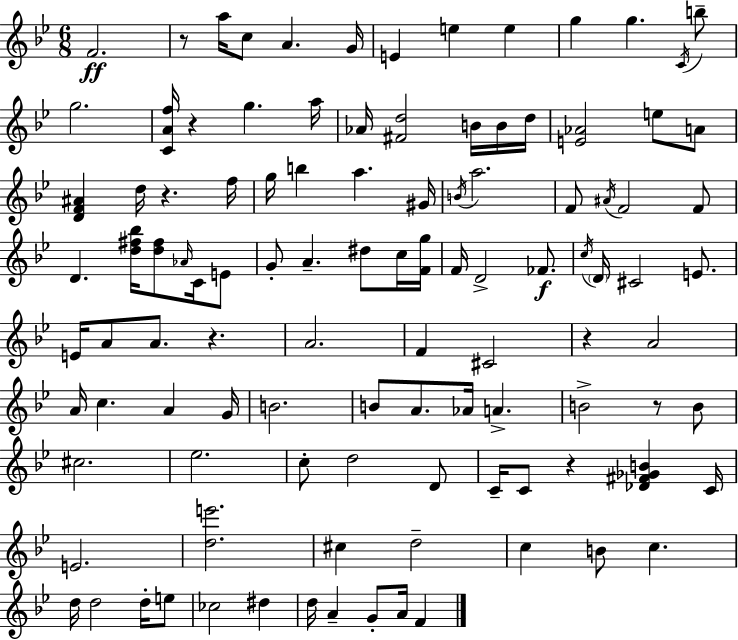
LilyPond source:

{
  \clef treble
  \numericTimeSignature
  \time 6/8
  \key g \minor
  f'2.\ff | r8 a''16 c''8 a'4. g'16 | e'4 e''4 e''4 | g''4 g''4. \acciaccatura { c'16 } b''8-- | \break g''2. | <c' a' f''>16 r4 g''4. a''16 | aes'16 <fis' d''>2 b'16 b'16 d''16 | <e' aes'>2 e''8 a'8 | \break <d' f' ais'>4 d''16 r4. f''16 | g''16 b''4 a''4. gis'16 | \acciaccatura { b'16 } a''2. | f'8 \acciaccatura { ais'16 } f'2 f'8 | \break d'4. <d'' fis'' bes''>16 <d'' fis''>8 \grace { aes'16 } c'16 e'8 | g'8-. a'4.-- dis''8 c''16 <f' g''>16 | f'16 d'2-> fes'8.\f | \acciaccatura { c''16 } \parenthesize d'16 cis'2 e'8. | \break e'16 a'8 a'8. r4. | a'2. | f'4 cis'2 | r4 a'2 | \break a'16 c''4. a'4 g'16 | b'2. | b'8 a'8. aes'16 a'4.-> | b'2-> r8 b'8 | \break cis''2. | ees''2. | c''8-. d''2 d'8 | c'16-- c'8 r4 <des' fis' ges' b'>4 c'16 | \break e'2. | <d'' e'''>2. | cis''4 d''2-- | c''4 b'8 c''4. | \break d''16 d''2 d''16-. e''8 | ces''2 dis''4 | d''16 a'4-- g'8-. a'16 f'4 | \bar "|."
}